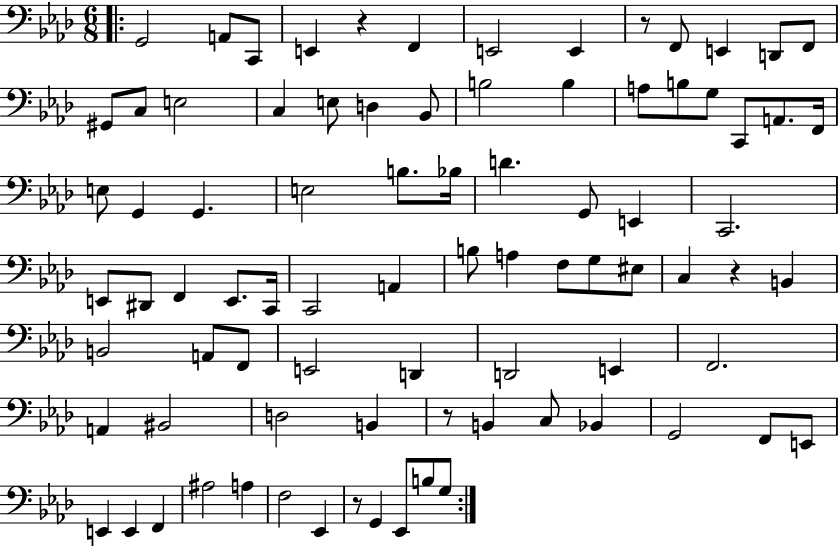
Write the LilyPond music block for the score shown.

{
  \clef bass
  \numericTimeSignature
  \time 6/8
  \key aes \major
  \repeat volta 2 { \bar ".|:" g,2 a,8 c,8 | e,4 r4 f,4 | e,2 e,4 | r8 f,8 e,4 d,8 f,8 | \break gis,8 c8 e2 | c4 e8 d4 bes,8 | b2 b4 | a8 b8 g8 c,8 a,8. f,16 | \break e8 g,4 g,4. | e2 b8. bes16 | d'4. g,8 e,4 | c,2. | \break e,8 dis,8 f,4 e,8. c,16 | c,2 a,4 | b8 a4 f8 g8 eis8 | c4 r4 b,4 | \break b,2 a,8 f,8 | e,2 d,4 | d,2 e,4 | f,2. | \break a,4 bis,2 | d2 b,4 | r8 b,4 c8 bes,4 | g,2 f,8 e,8 | \break e,4 e,4 f,4 | ais2 a4 | f2 ees,4 | r8 g,4 ees,8 b8 g8 | \break }
}